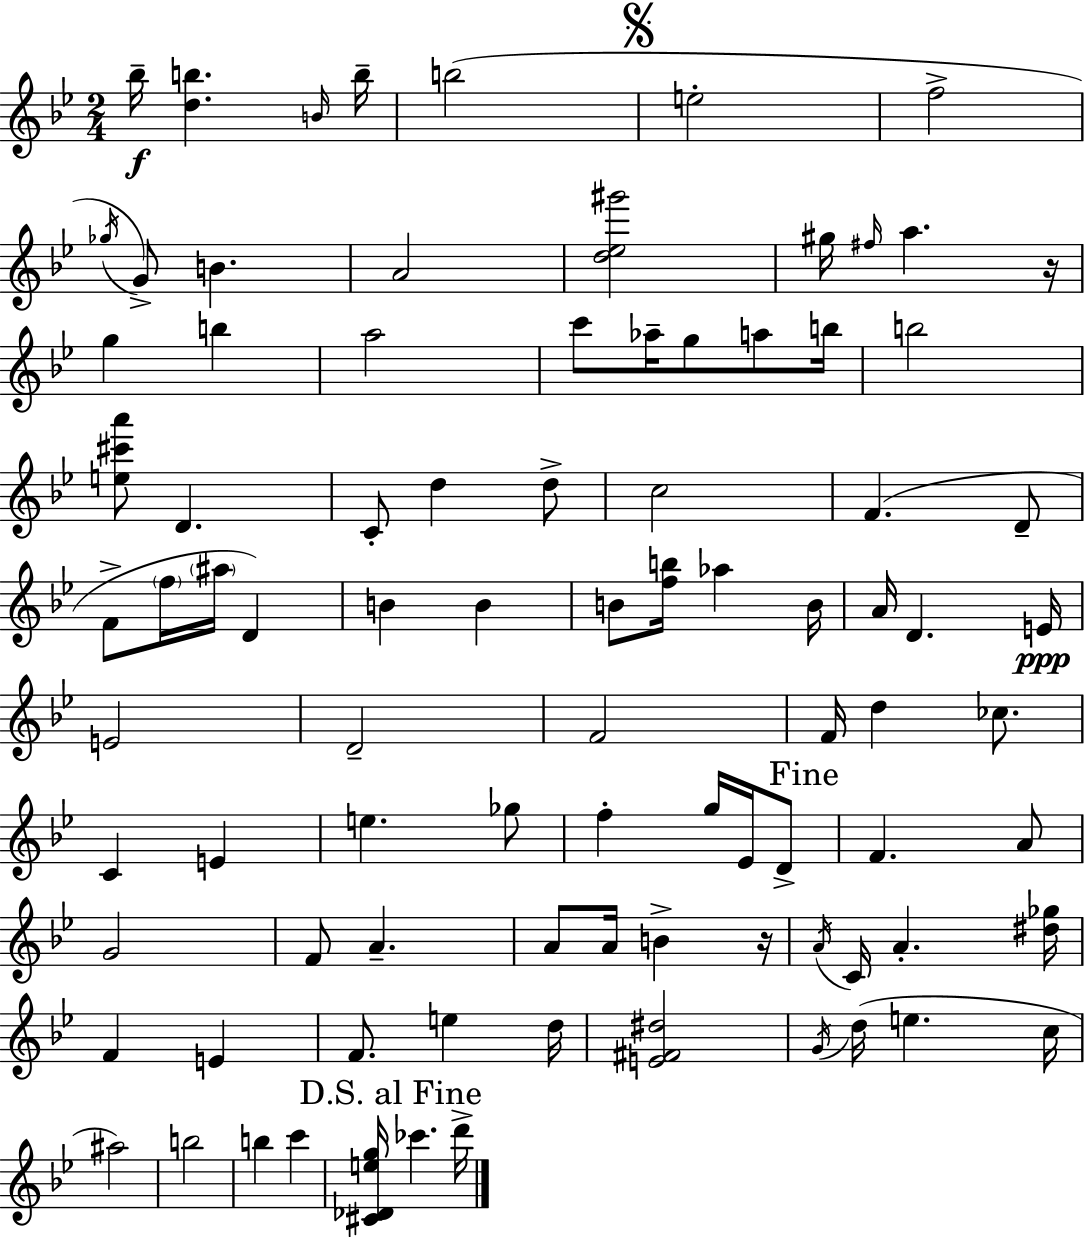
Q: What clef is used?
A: treble